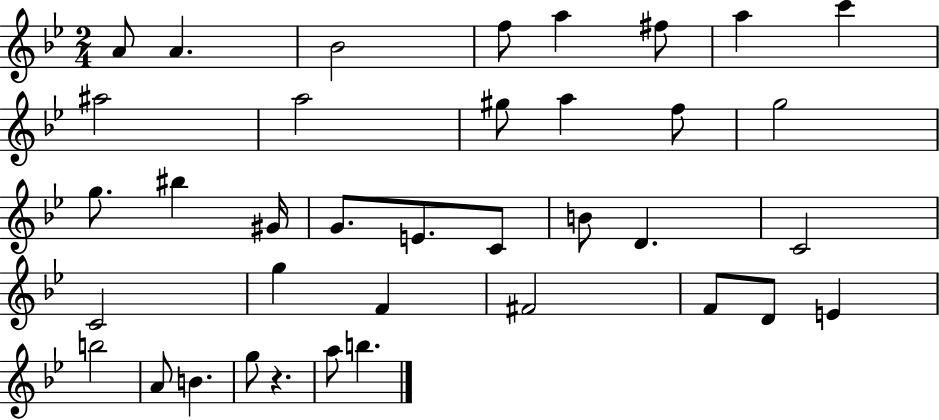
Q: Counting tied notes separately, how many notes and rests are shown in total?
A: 37